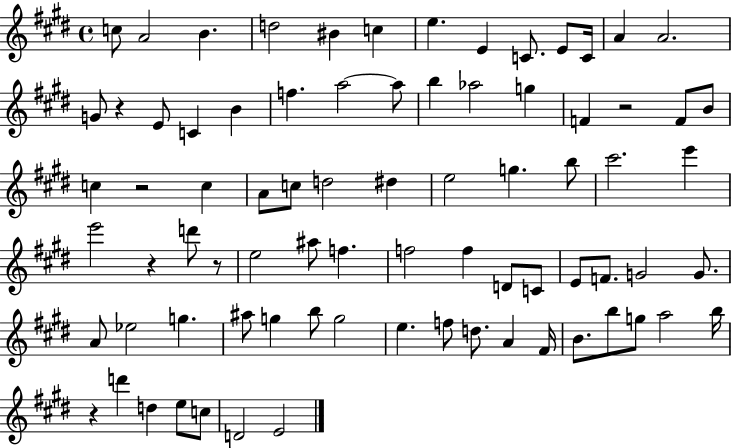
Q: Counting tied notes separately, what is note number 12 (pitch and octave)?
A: A4